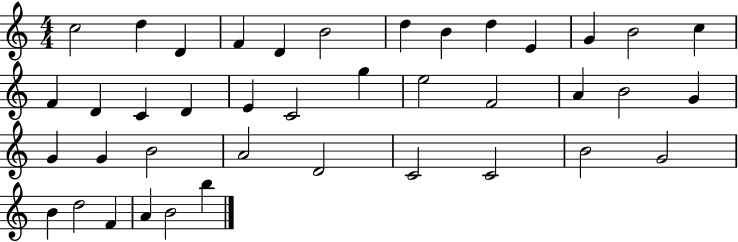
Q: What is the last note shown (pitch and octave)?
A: B5